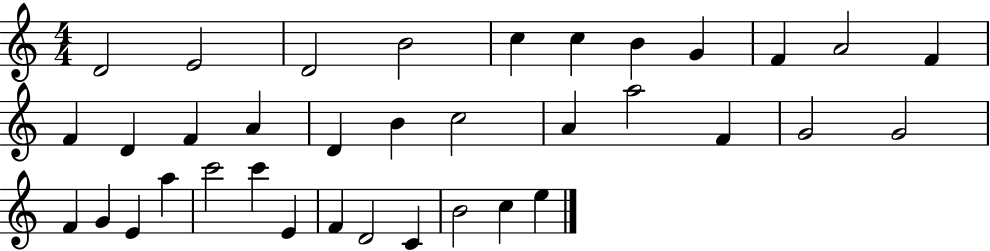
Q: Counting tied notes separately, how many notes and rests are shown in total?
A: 36